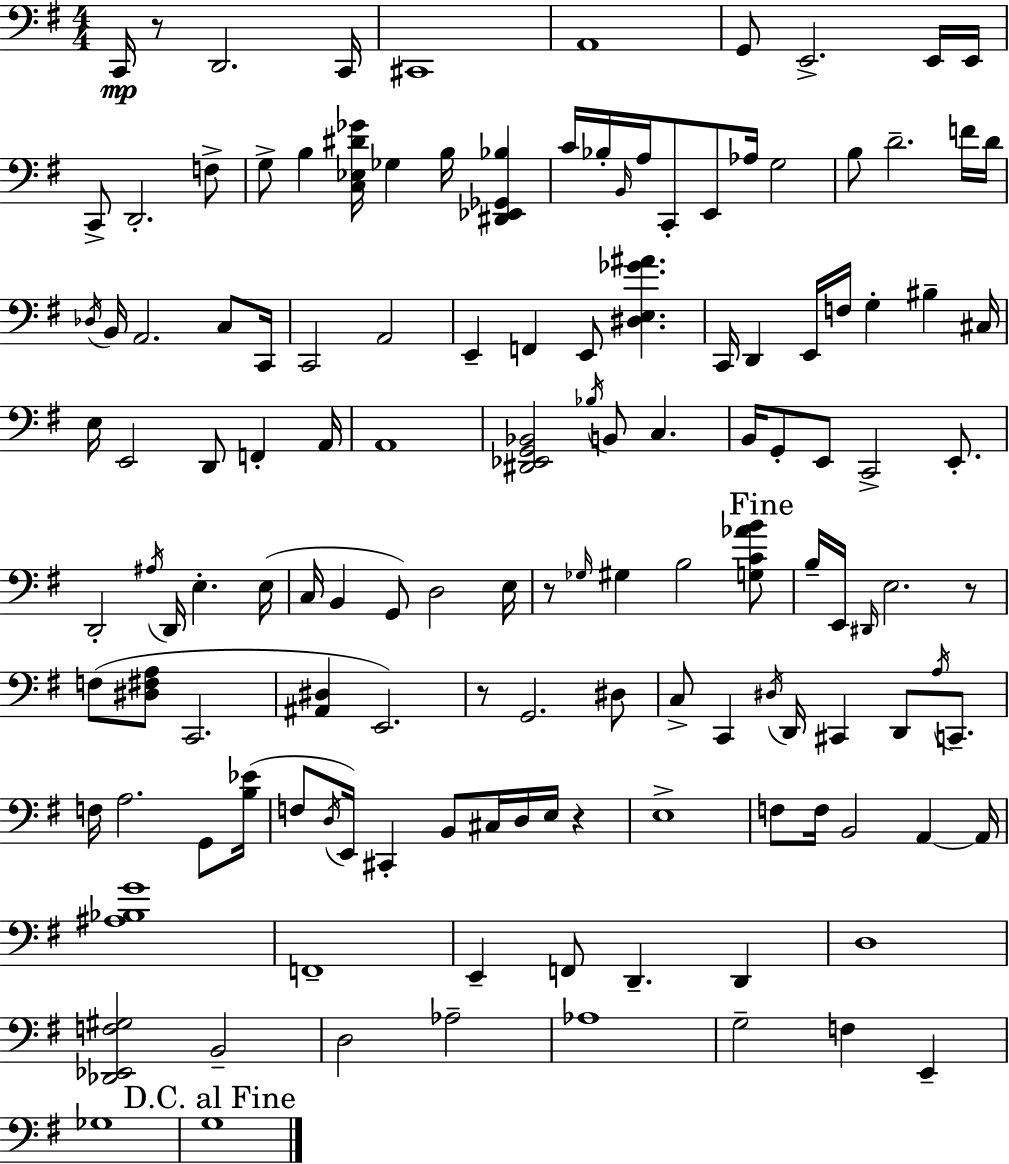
X:1
T:
M:4/4
L:1/8
K:Em clef=bass
!mp!C,,/2 z D,,6 C,,/2 | ^C,,8 | A,,8 | G,, !accent!E,,6 E,,/2 E,,/2 |
!accent!C,, .D,,6 !accent!=F, | !accent!G, B,2 [C,_E,^D_G]/2 _G,2 B,/2 [^D,,_E,,_G,,_B,]2 | C/2 ._B,/2 {=B,,/2} A,/2 .C,, E,, _A,/2 G,4 | B, !tenuto!D6 =F/2 D/2 |
{/_D,/2} B,,/2 A,,6 C, C,,/2 | C,,4 A,,4 | !tenuto!E,,2 =F,,2 E,, [^D,E,_G^A]3 | C,,/2 D,,2 E,,/2 =F,/2 .G,2 !tenuto!^B,2 ^C,/2 |
E,/2 E,,4 D,, .=F,,2 A,,/2 | A,,8 | [^D,,_E,,G,,_B,,]4 {/_B,/2} =B,, C,3 | B,,/2 .G,, E,, !accent!C,,4 .E,,3/2 |
.D,,4 {/^A,/2} D,,/2 .E,3 (E,/2 | C,/2 B,,2 G,,) D,4 E,/2 | z {_G,/2} ^G,2 B,4 [=G,C_AB] "^Fine"| !tenuto!B,/2 E,,/2 {^D,,/2} E,6 z |
(=F, [^D,^F,A,] C,,6 | [^A,,^D,]2 E,,6) | z G,,6 ^D, | !accent!C, C,,2 {/^D,/2} =D,,/2 ^C,,2 =D,, {/A,/2} !tenuto!=C,,3/2 |
=F,/2 A,6 G,, ([B,_E]/2 | =F, {/D,/2} E,,/2) .^C,,2 B,, ^C,/2 D,/2 E,/2 z2 | !accent!E,8 | =F, =F,/2 B,,4 A,,2- A,,/2 |
[^A,_B,G]8 | !tenuto!=F,,8 | !tenuto!E,,2 =F,, !tenuto!D,,3 D,,2 | D,8 |
[_D,,_E,,=F,^G,]4 !tenuto!B,,4 | D,4 !tenuto!_A,4 | _A,8 | !tenuto!G,4 =F,2 !tenuto!E,,2 |
_G,8 | G,8 "^D.C. al Fine"|]